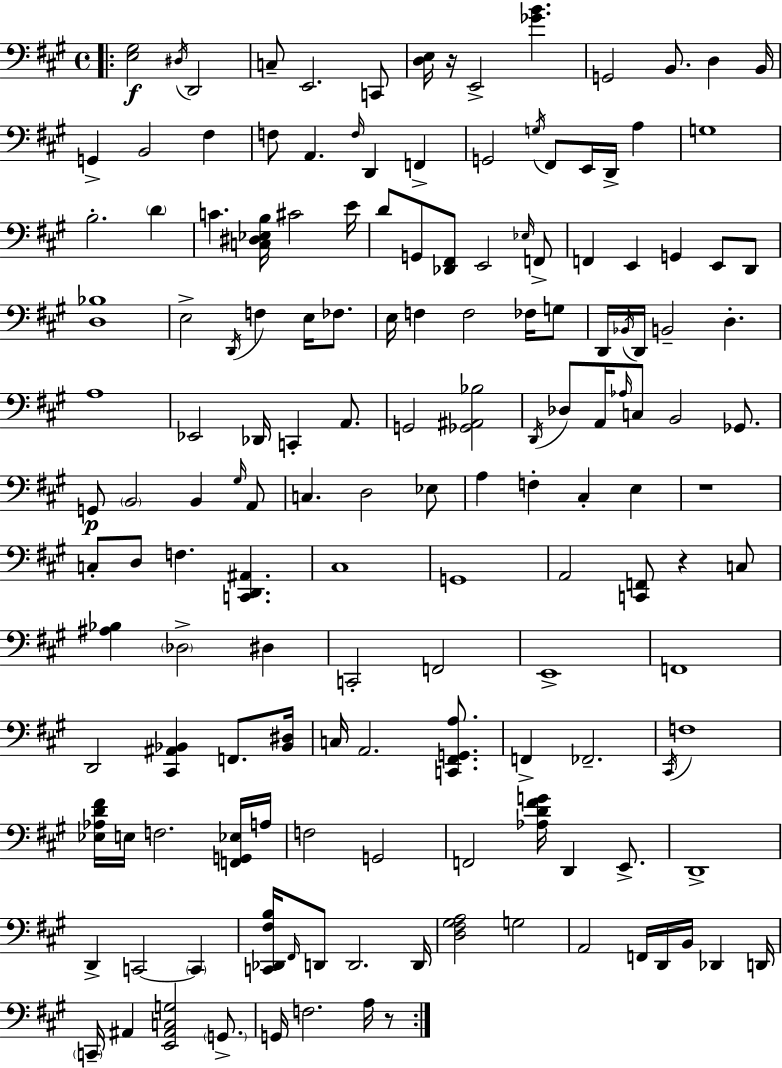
X:1
T:
M:C
L:1/8
K:A clef=bass
|: !f![E,G,]4 {/^D,/2} =D,,4 | !tenuto!=C, E,,6 =C,, | [D,E,]/2 z/2 !accent!E,,4 [_GB]3 | =G,,4 B,,3/2 D,2 B,,/2 |
!accent!=G,,2 B,,4 F,2 | =F, A,,3 {=F,/2} D,,2 !accent!=F,,2 | =G,,4 {/=G,/2} F,, E,,/2 !accent!D,,/2 A,2 | =G,8 |
.B,6 D2 | =C3 [=C,^D,_E,B,]/2 ^C4 =E/2 | D =G,, [_D,,F,,] E,,4 {_E,/2} !accent!=F,, | =F,,2 E,,2 =G,,2 E,, D,, |
[D,_B,]8 | !accent!E,4 {/D,,/2} =F,2 E,/2 _F,3/2 | E,/2 =F,2 =F,4 _F,/2 =G, | D,,/2 {/_B,,/2} D,,/2 !tenuto!=B,,4 .D,3 |
A,8 | _E,,4 _D,,/2 .=C,,2 A,,3/2 | =G,,4 [_G,,^A,,_B,]4 | {/D,,/2} _D, A,,/2 {_A,/2} =C, B,,4 _G,,3/2 |
!p!=G,, B,,4 B,,2 {^G,/2} A,, | =C,3 D,4 _E, | A,2 .=F,2 .C,2 E,2 | z8 |
.=C, D, =F,3 [=C,,D,,^A,,]3 | C,8 | =G,,8 | A,,4 [=C,,=F,,] z2 =C, |
[^A,_B,]2 !accent!_D,4 ^D,2 | .=C,,4 =F,,4 | !accent!E,,8 | =F,,8 |
D,,4 [C,,^A,,_B,,]2 =F,,3/2 [_B,,^D,]/2 | =C,/2 A,,6 [=C,,F,,=G,,A,]3/2 | !accent!=F,,2 !tenuto!_F,,6 | {/C,,/2} =F,8 |
[_E,_A,DF]/2 =E,/2 =F,6 [=F,,=G,,_E,]/2 =A,/2 | =F,4 =G,,4 | =F,,4 [_A,D^F=G]/2 D,,2 !accent!E,,3/2 | !accent!D,,8 |
!accent!D,,2 =C,,4- =C,,2 | [=C,,_D,,F,B,]/2 {F,,/2} =D,, =D,,6 =D,,/2 | [D,F,G,A,]4 =G,4 | A,,4 =F,,/2 D,,/2 B,,/2 _D,,2 =D,,/2 |
!tenuto!=C,,/2 ^A,,2 [E,,^A,,=C,=G,]4 !accent!=G,,3/2 | =G,,/2 =F,6 A,/2 z :|